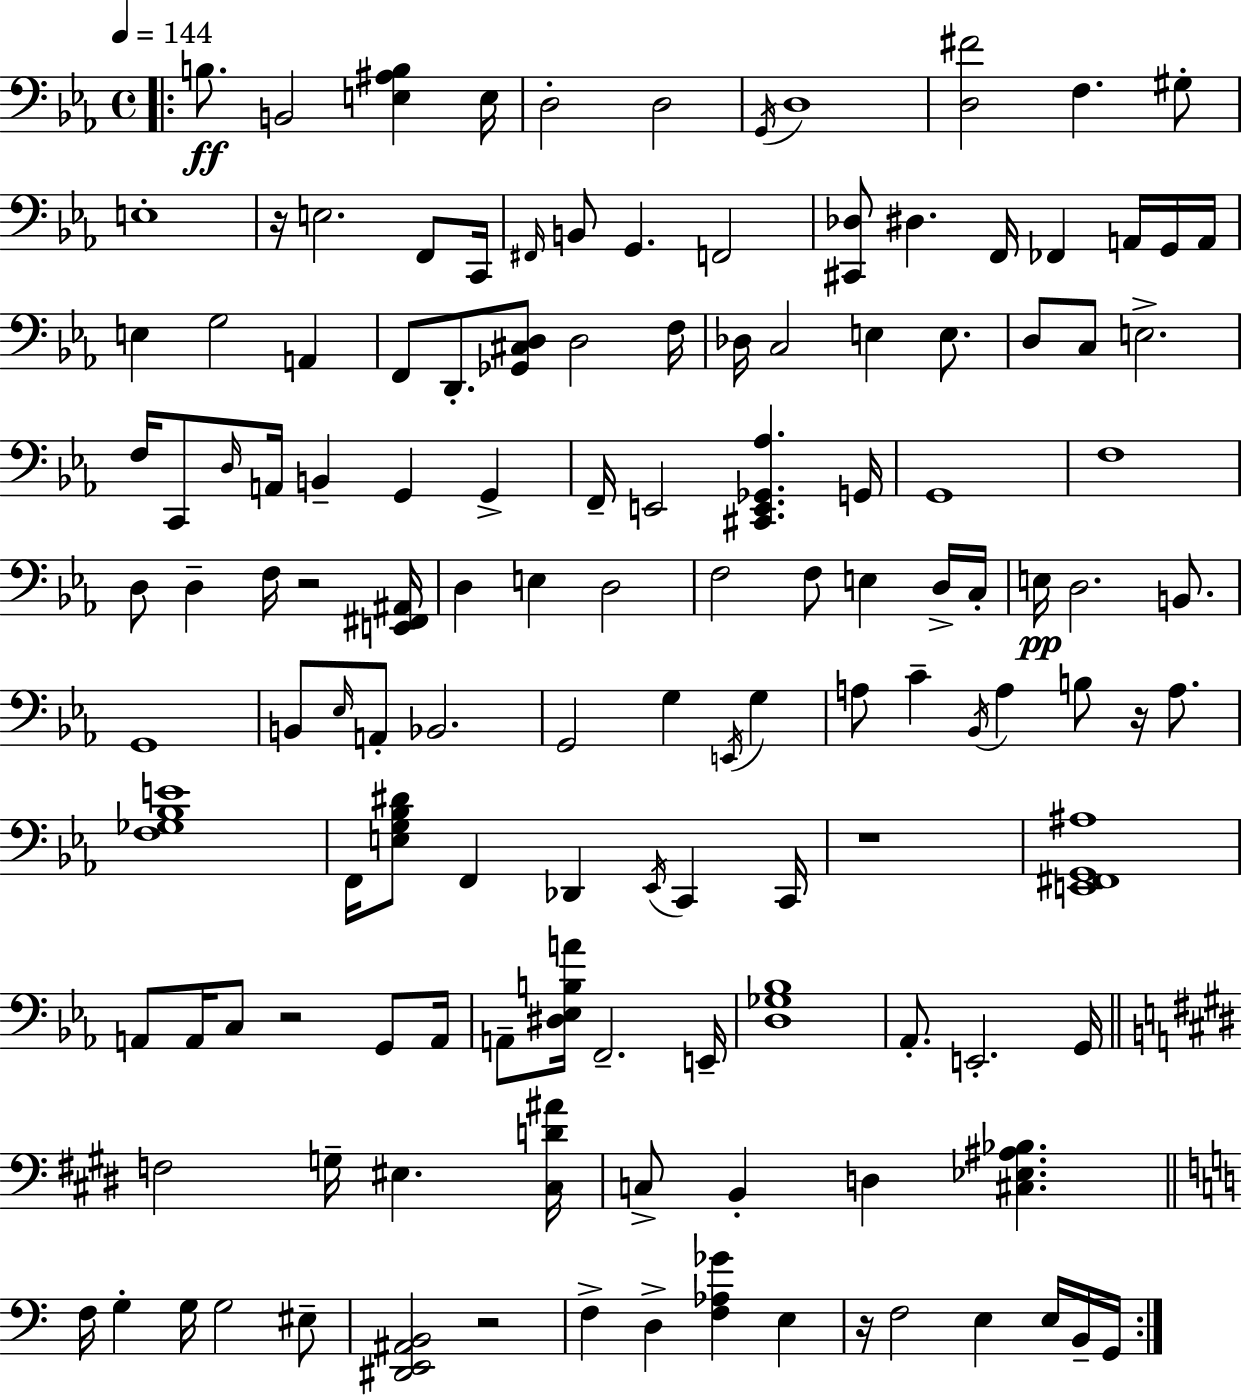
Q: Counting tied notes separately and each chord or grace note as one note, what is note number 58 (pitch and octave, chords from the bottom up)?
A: [E2,F#2,A#2]